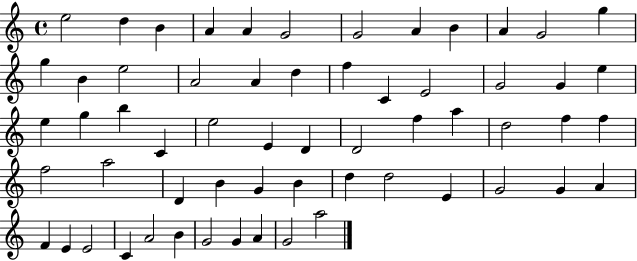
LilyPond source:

{
  \clef treble
  \time 4/4
  \defaultTimeSignature
  \key c \major
  e''2 d''4 b'4 | a'4 a'4 g'2 | g'2 a'4 b'4 | a'4 g'2 g''4 | \break g''4 b'4 e''2 | a'2 a'4 d''4 | f''4 c'4 e'2 | g'2 g'4 e''4 | \break e''4 g''4 b''4 c'4 | e''2 e'4 d'4 | d'2 f''4 a''4 | d''2 f''4 f''4 | \break f''2 a''2 | d'4 b'4 g'4 b'4 | d''4 d''2 e'4 | g'2 g'4 a'4 | \break f'4 e'4 e'2 | c'4 a'2 b'4 | g'2 g'4 a'4 | g'2 a''2 | \break \bar "|."
}